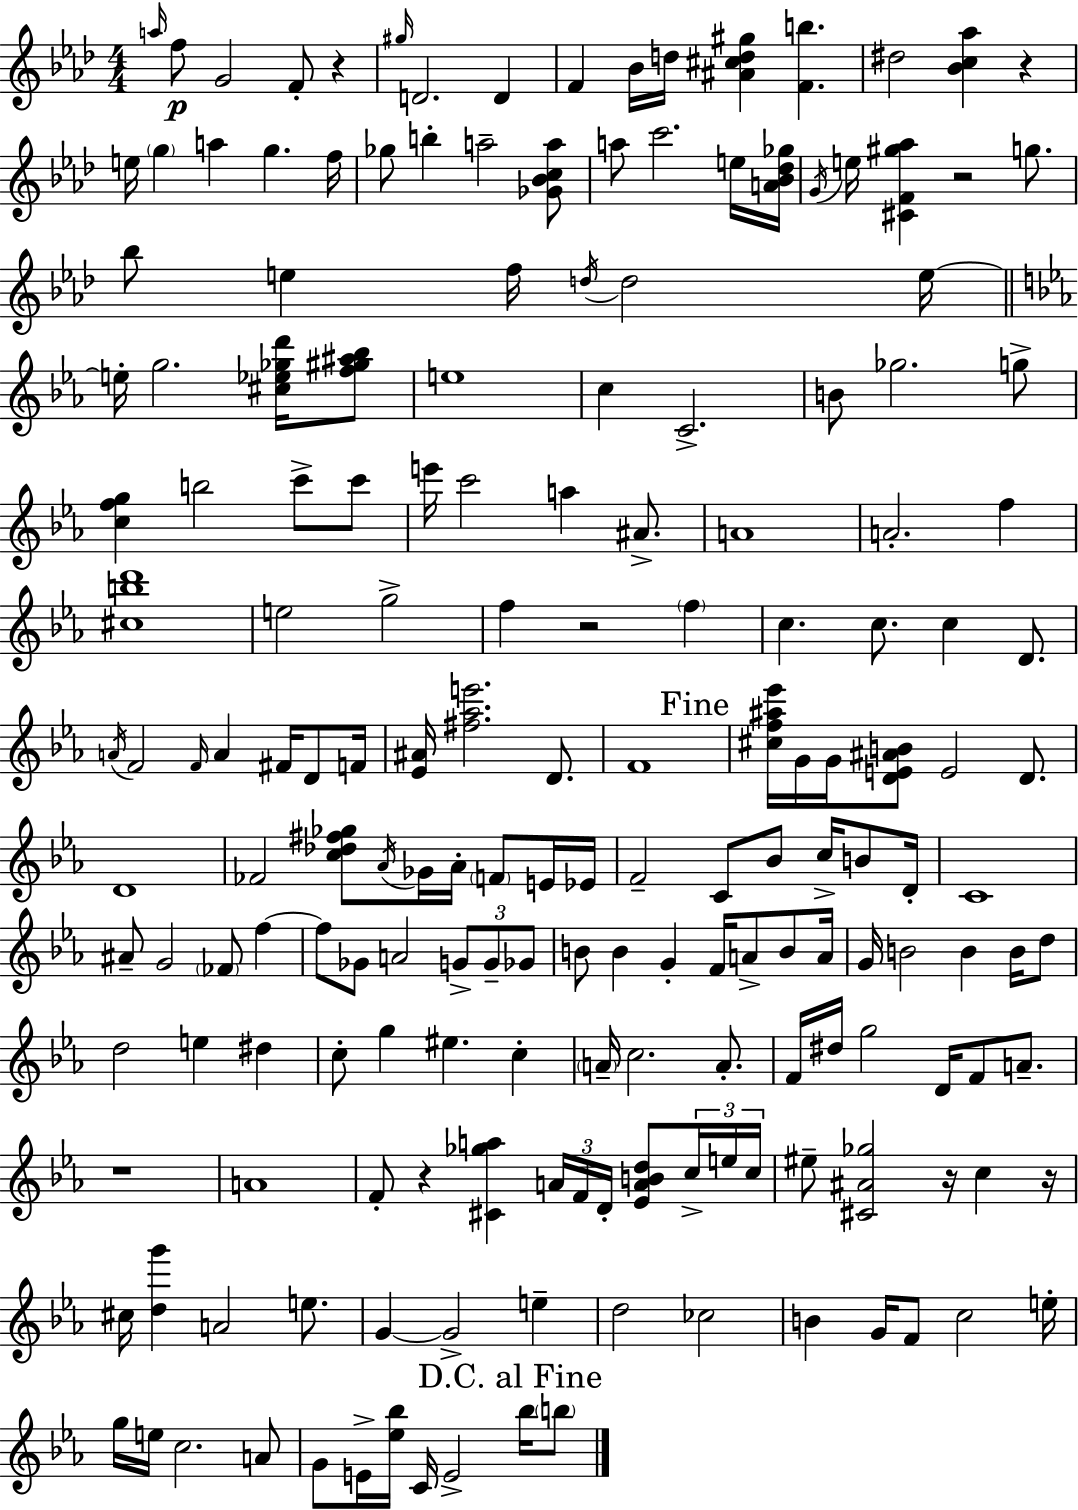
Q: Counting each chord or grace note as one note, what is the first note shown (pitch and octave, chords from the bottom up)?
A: A5